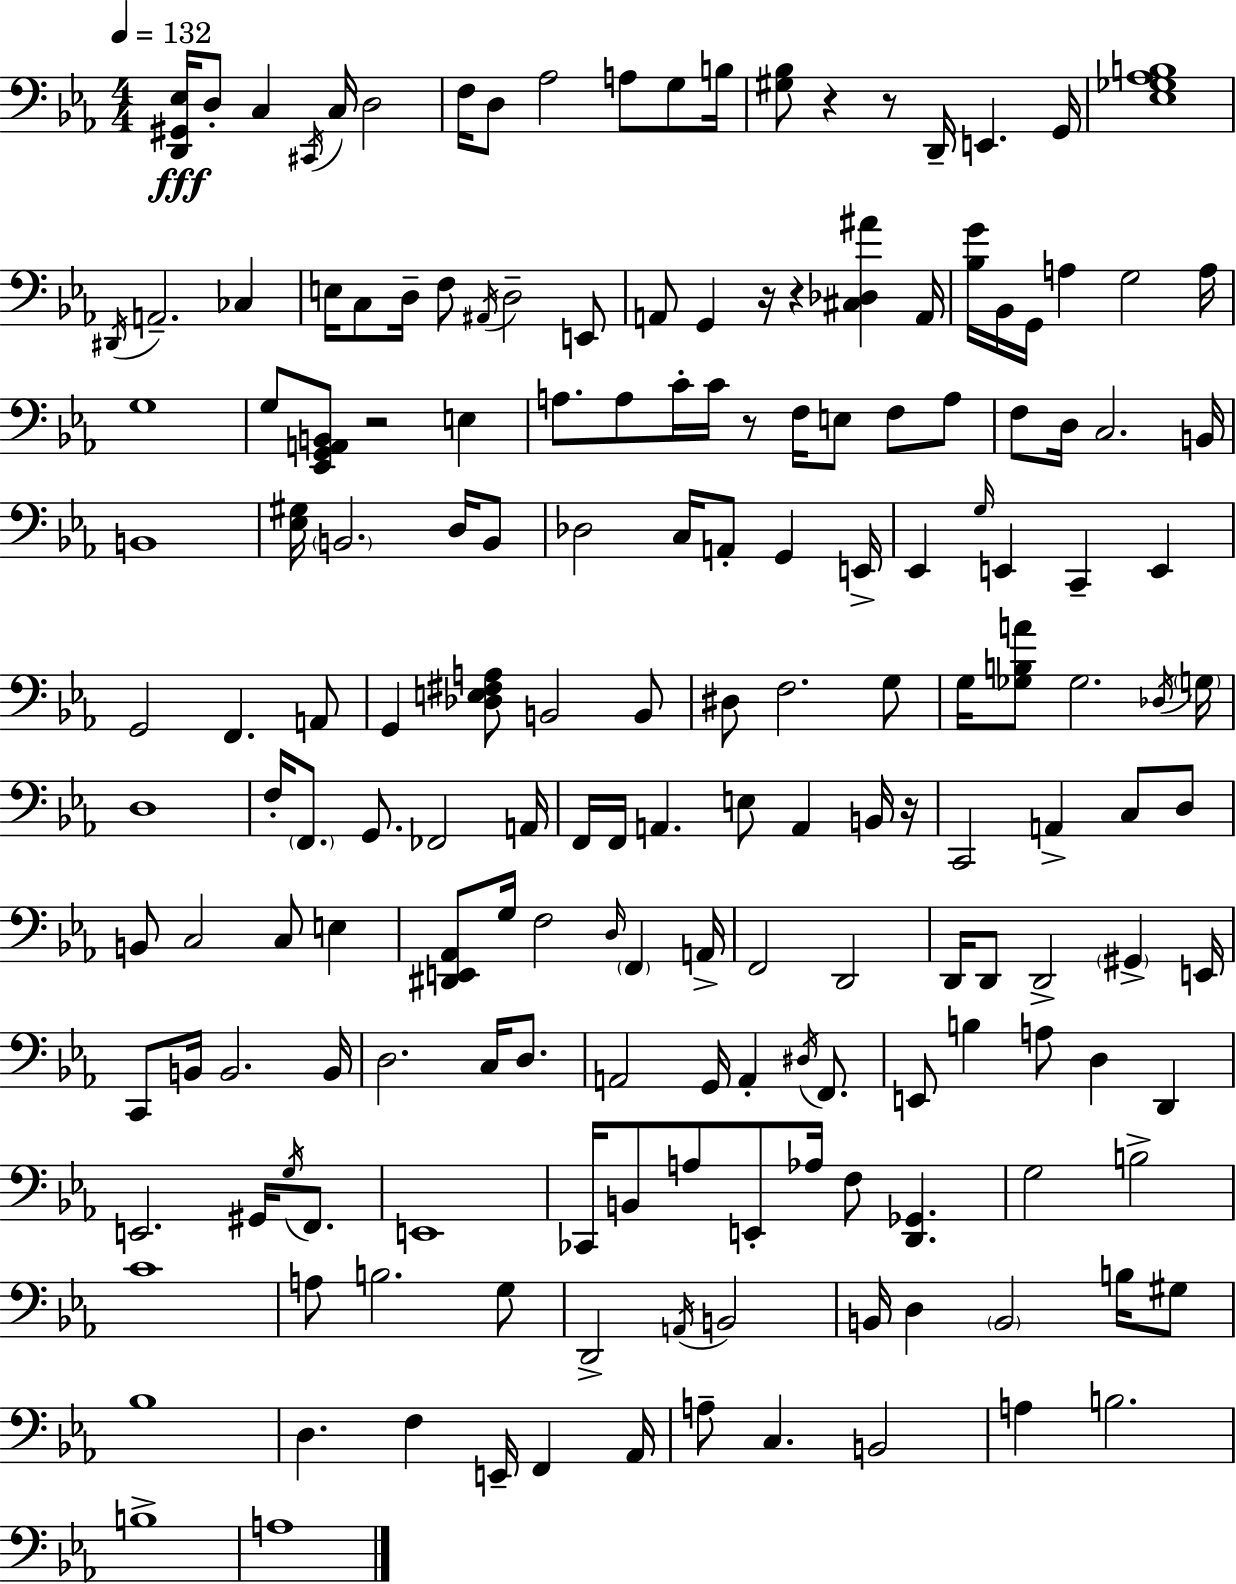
[D2,G#2,Eb3]/s D3/e C3/q {C#2/s} C3/s D3/h F3/s D3/e Ab3/h A3/e G3/e B3/s [G#3,Bb3]/e R/q R/e D2/s E2/q. G2/s [Eb3,Gb3,Ab3,B3]/w {D#2/s} A2/h. Cb3/q E3/s C3/e D3/s F3/e {A#2/s} D3/h E2/e A2/e G2/q R/s R/q [C#3,Db3,A#4]/q A2/s [Bb3,G4]/s Bb2/s G2/s A3/q G3/h A3/s G3/w G3/e [Eb2,G2,A2,B2]/e R/h E3/q A3/e. A3/e C4/s C4/s R/e F3/s E3/e F3/e A3/e F3/e D3/s C3/h. B2/s B2/w [Eb3,G#3]/s B2/h. D3/s B2/e Db3/h C3/s A2/e G2/q E2/s Eb2/q {G3/s} E2/q C2/q E2/q G2/h F2/q. A2/e G2/q [Db3,E3,F#3,A3]/e B2/h B2/e D#3/e F3/h. G3/e G3/s [Gb3,B3,A4]/e Gb3/h. {Db3/s} G3/s D3/w F3/s F2/e. G2/e. Fb2/h A2/s F2/s F2/s A2/q. E3/e A2/q B2/s R/s C2/h A2/q C3/e D3/e B2/e C3/h C3/e E3/q [D#2,E2,Ab2]/e G3/s F3/h {D3/s} F2/q A2/s F2/h D2/h D2/s D2/e D2/h G#2/q E2/s C2/e B2/s B2/h. B2/s D3/h. C3/s D3/e. A2/h G2/s A2/q {D#3/s} F2/e. E2/e B3/q A3/e D3/q D2/q E2/h. G#2/s {G3/s} F2/e. E2/w Cb2/s B2/e A3/e E2/e Ab3/s F3/e [D2,Gb2]/q. G3/h B3/h C4/w A3/e B3/h. G3/e D2/h {A2/s} B2/h B2/s D3/q B2/h B3/s G#3/e Bb3/w D3/q. F3/q E2/s F2/q Ab2/s A3/e C3/q. B2/h A3/q B3/h. B3/w A3/w